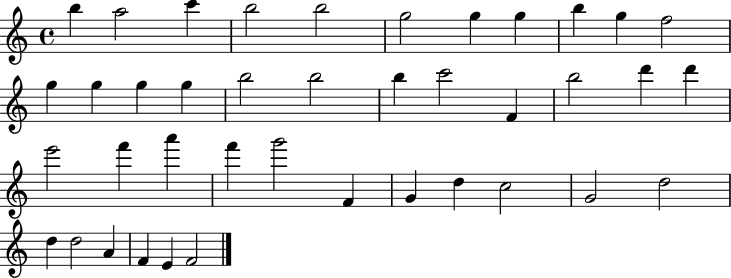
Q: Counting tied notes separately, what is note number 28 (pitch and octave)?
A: G6